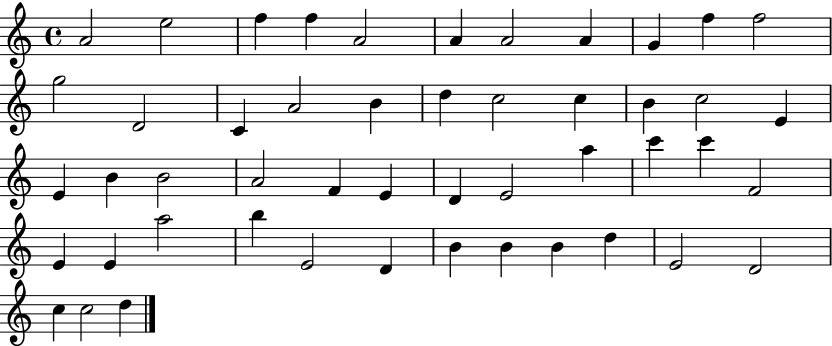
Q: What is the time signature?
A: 4/4